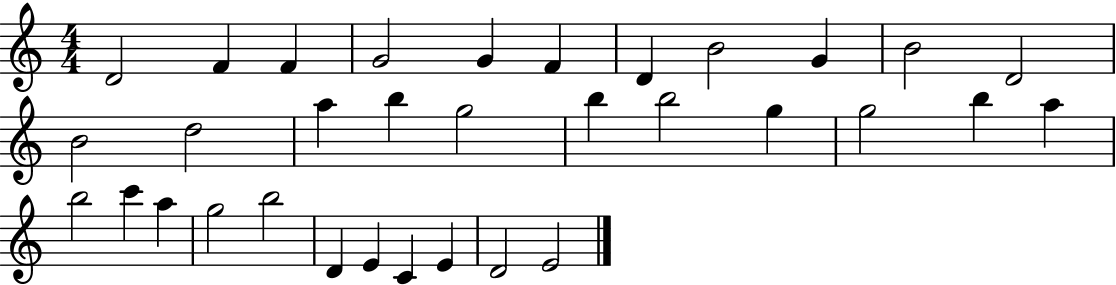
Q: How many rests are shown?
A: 0